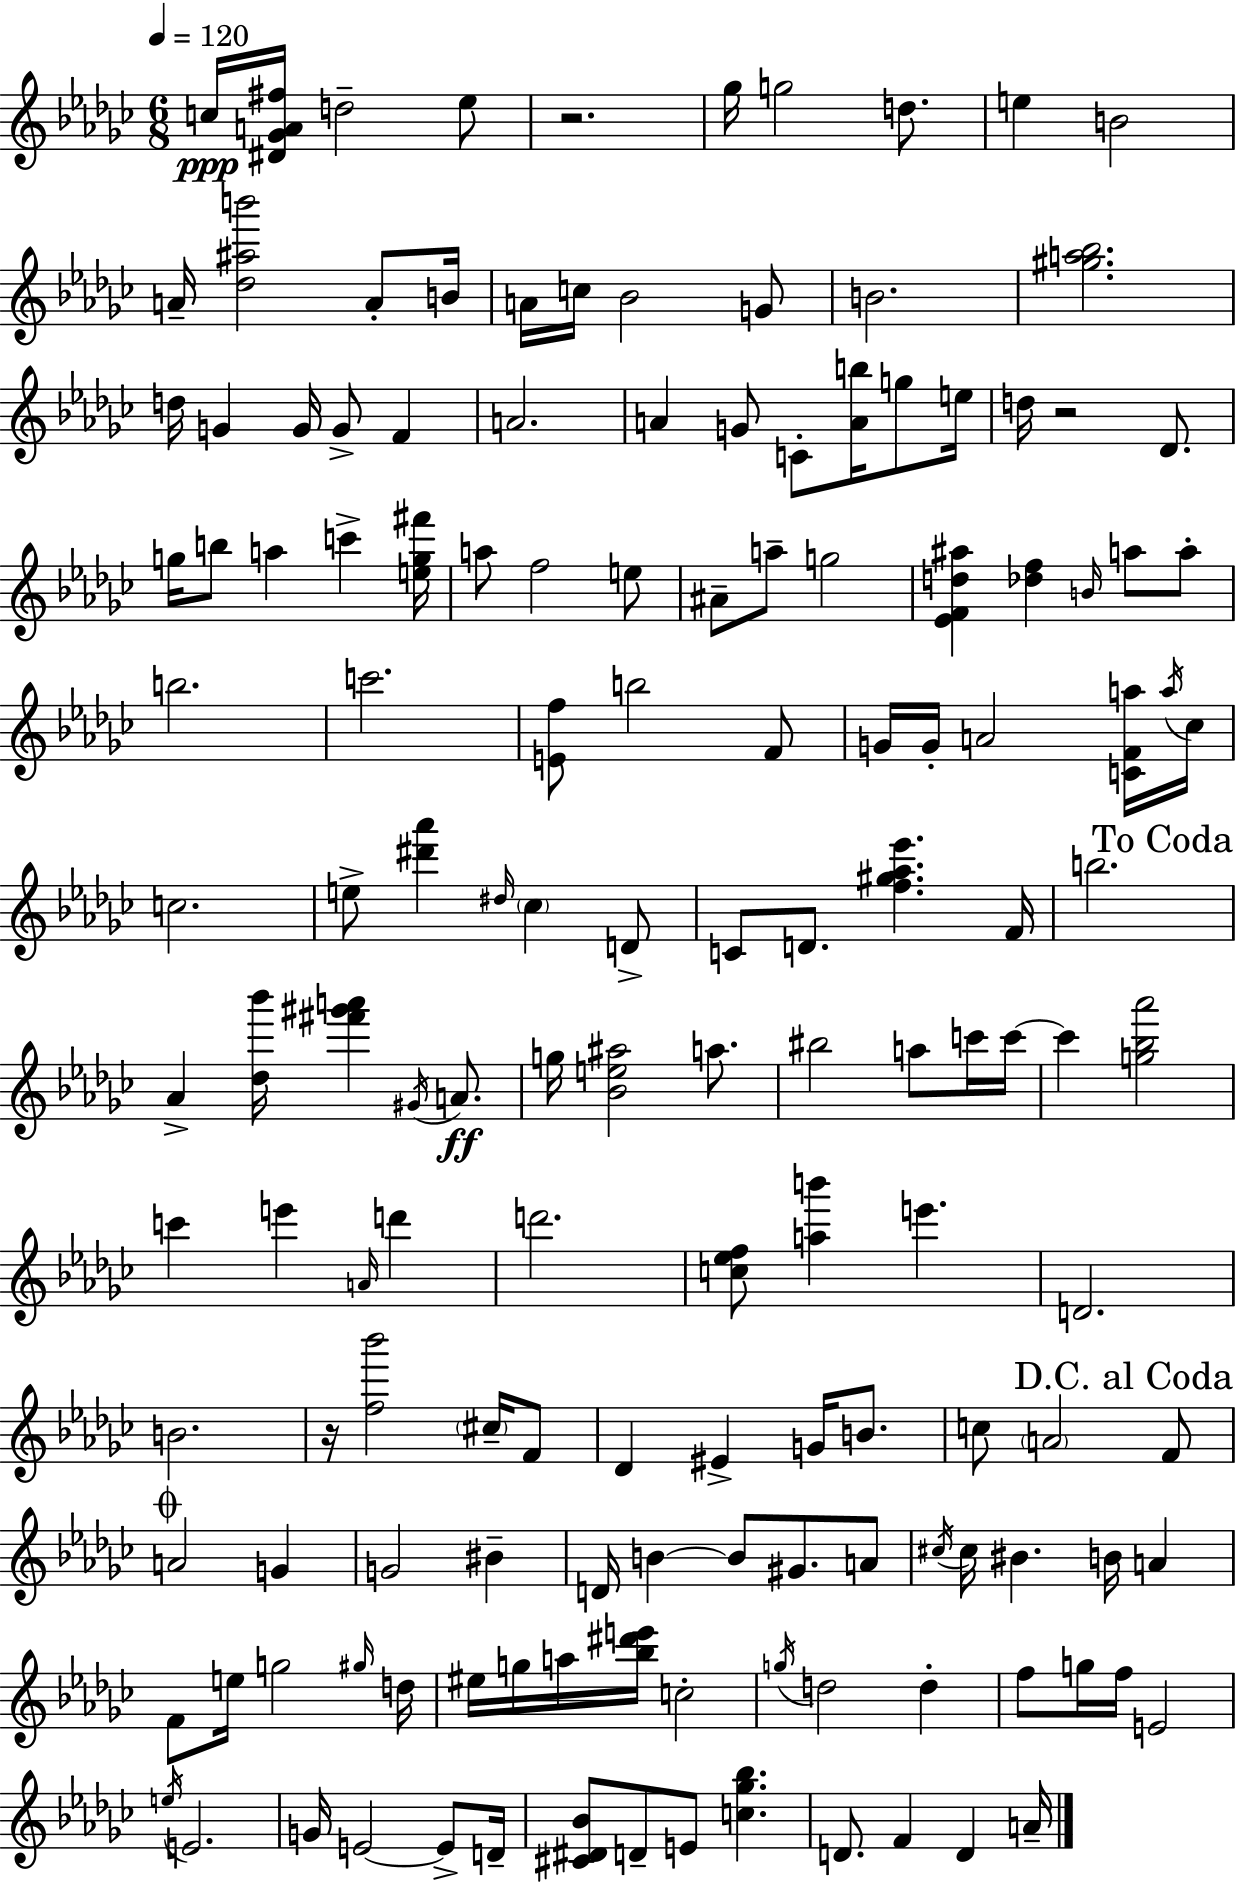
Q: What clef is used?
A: treble